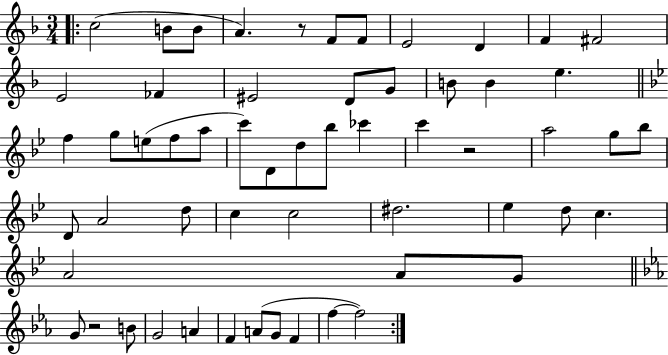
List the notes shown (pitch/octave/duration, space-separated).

C5/h B4/e B4/e A4/q. R/e F4/e F4/e E4/h D4/q F4/q F#4/h E4/h Fb4/q E#4/h D4/e G4/e B4/e B4/q E5/q. F5/q G5/e E5/e F5/e A5/e C6/e D4/e D5/e Bb5/e Cb6/q C6/q R/h A5/h G5/e Bb5/e D4/e A4/h D5/e C5/q C5/h D#5/h. Eb5/q D5/e C5/q. A4/h A4/e G4/e G4/e R/h B4/e G4/h A4/q F4/q A4/e G4/e F4/q F5/q F5/h